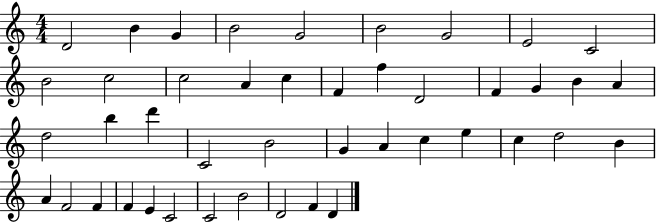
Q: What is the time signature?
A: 4/4